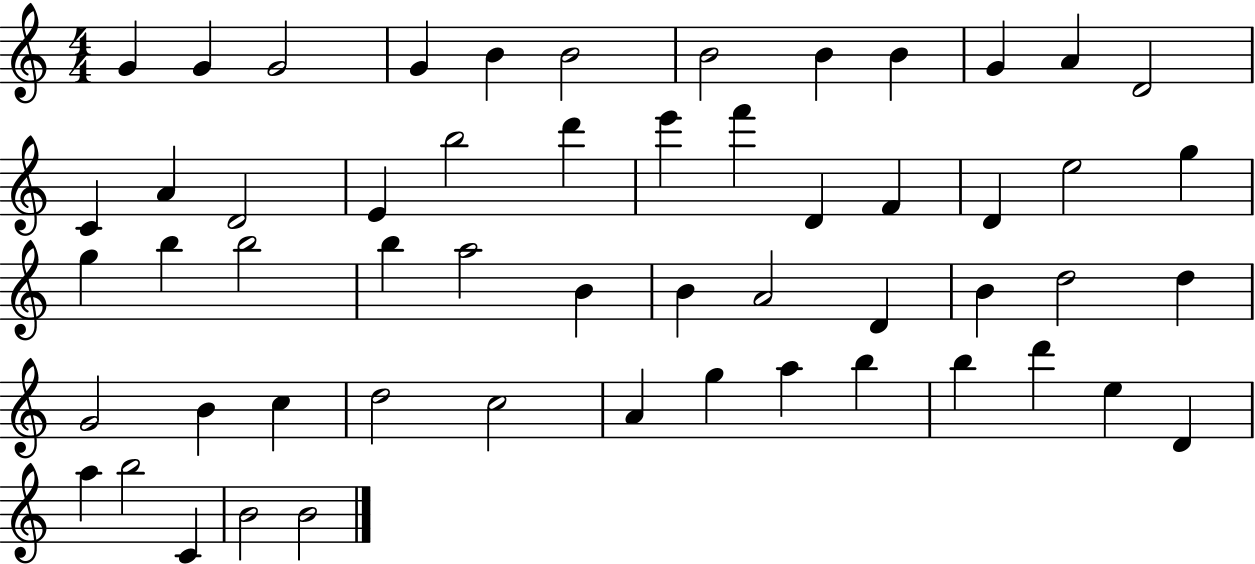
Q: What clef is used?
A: treble